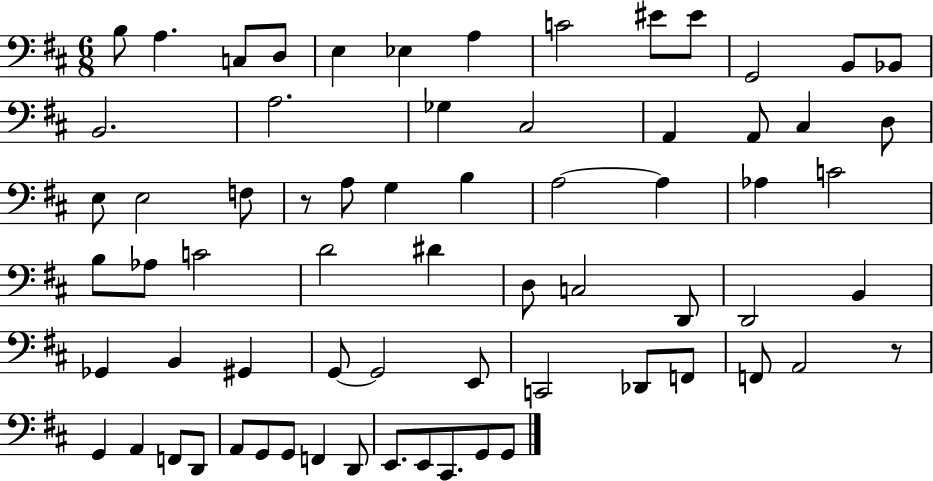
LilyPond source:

{
  \clef bass
  \numericTimeSignature
  \time 6/8
  \key d \major
  b8 a4. c8 d8 | e4 ees4 a4 | c'2 eis'8 eis'8 | g,2 b,8 bes,8 | \break b,2. | a2. | ges4 cis2 | a,4 a,8 cis4 d8 | \break e8 e2 f8 | r8 a8 g4 b4 | a2~ a4 | aes4 c'2 | \break b8 aes8 c'2 | d'2 dis'4 | d8 c2 d,8 | d,2 b,4 | \break ges,4 b,4 gis,4 | g,8~ g,2 e,8 | c,2 des,8 f,8 | f,8 a,2 r8 | \break g,4 a,4 f,8 d,8 | a,8 g,8 g,8 f,4 d,8 | e,8. e,8 cis,8. g,8 g,8 | \bar "|."
}